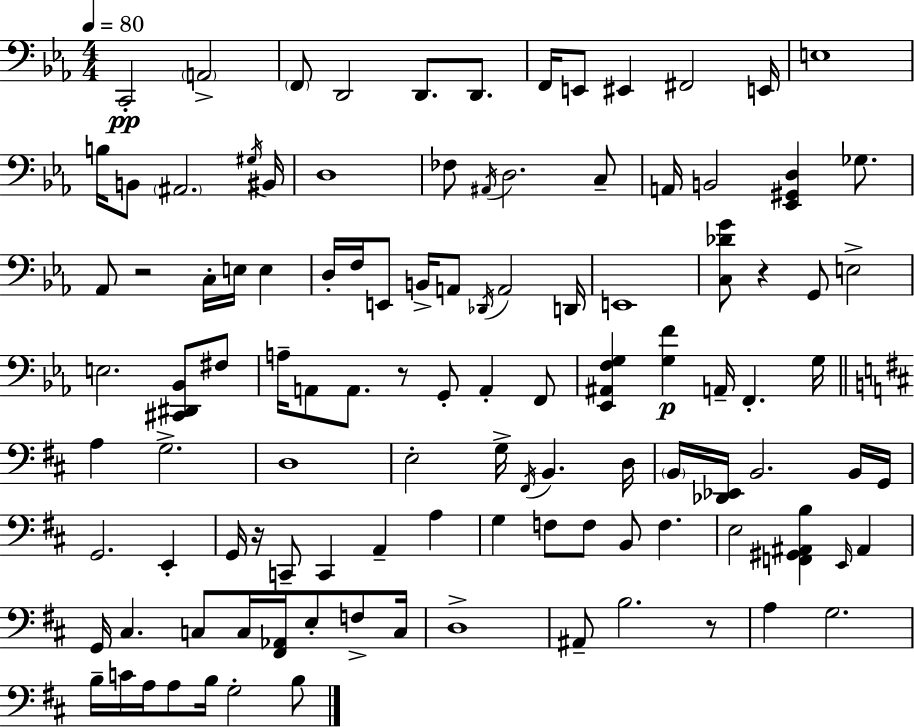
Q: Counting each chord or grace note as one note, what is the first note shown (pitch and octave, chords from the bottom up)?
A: C2